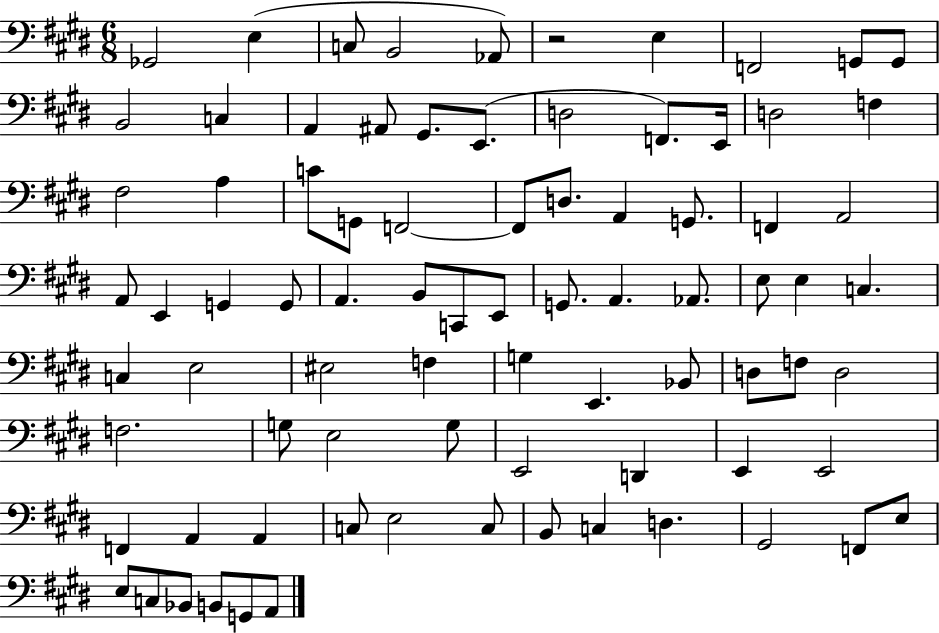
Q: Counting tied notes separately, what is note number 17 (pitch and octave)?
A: F2